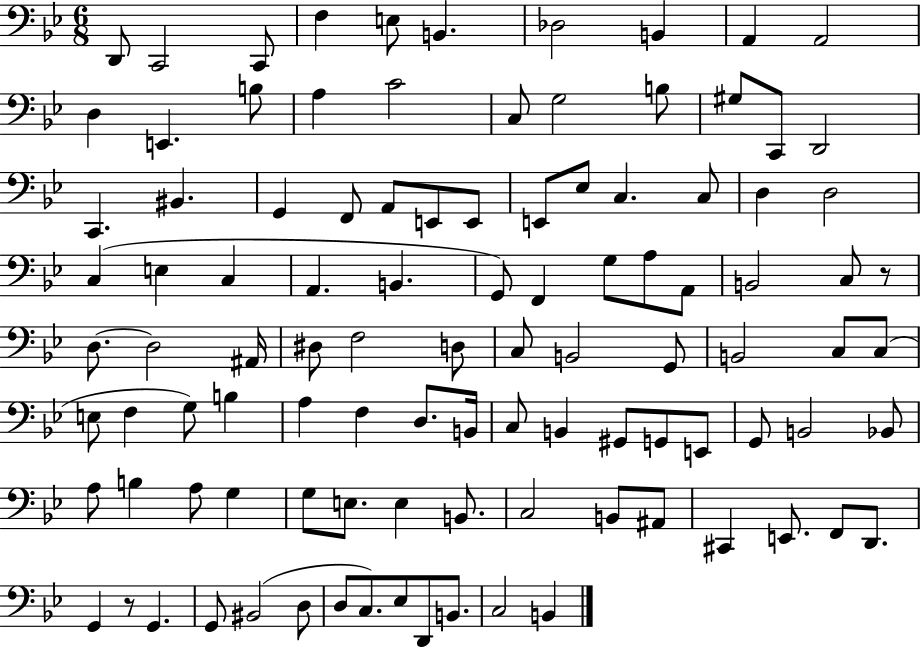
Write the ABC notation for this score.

X:1
T:
M:6/8
L:1/8
K:Bb clef=bass
D,, C,,4 C,, | F,2 =E, =B,,3 | _D,4 =B,,2 | A,,2 A,,4 |
D,2 =E,,3 =B, | A,2 C4 | C, G,4 =B, | ^G, C,, D,,4 |
C,,3 ^B,,3 | G,,2 F,, A,, =E,, =E,, | =E,, _E, C,3 C, | D,2 D,4 |
(C,2 =E,2 C,2 | A,,3 =B,,3 | G,,) F,,2 G, A, A,, | =B,,4 C, z |
D,3/2- D,4 ^A,,/2 | ^D, F,4 =D, | C, =B,,4 G,, | =B,,4 C, (C, |
=E, F,2 G,) =B,2 | A,2 F,2 D,3/2 =B,,/2 | C, =B,,2 ^G,, =G,, =E,, | G,, =B,,4 _B,, |
A, =B,2 A, G,2 | G, =E,3/2 =E,2 =B,,3/2 | C,4 =B,, ^A,, | ^C,,2 =E,,3/2 F,, D,,3/2 |
G,,2 z G,,3 | G,, (^B,,4 D, | D, C,3/2) E, D,, =B,,3/2 | C,4 =B,,2 |]